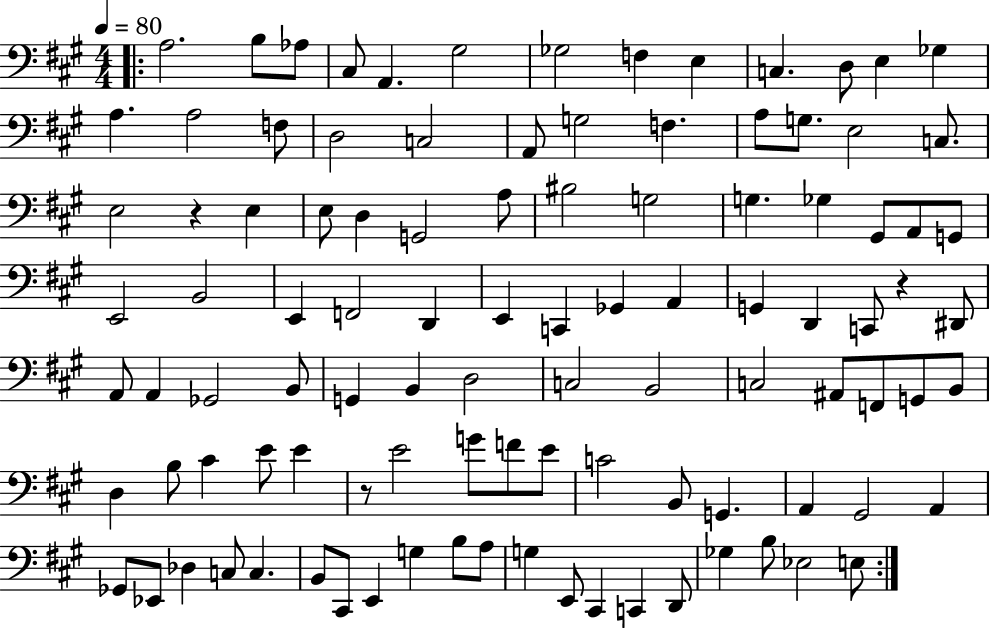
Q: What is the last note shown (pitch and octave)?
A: E3